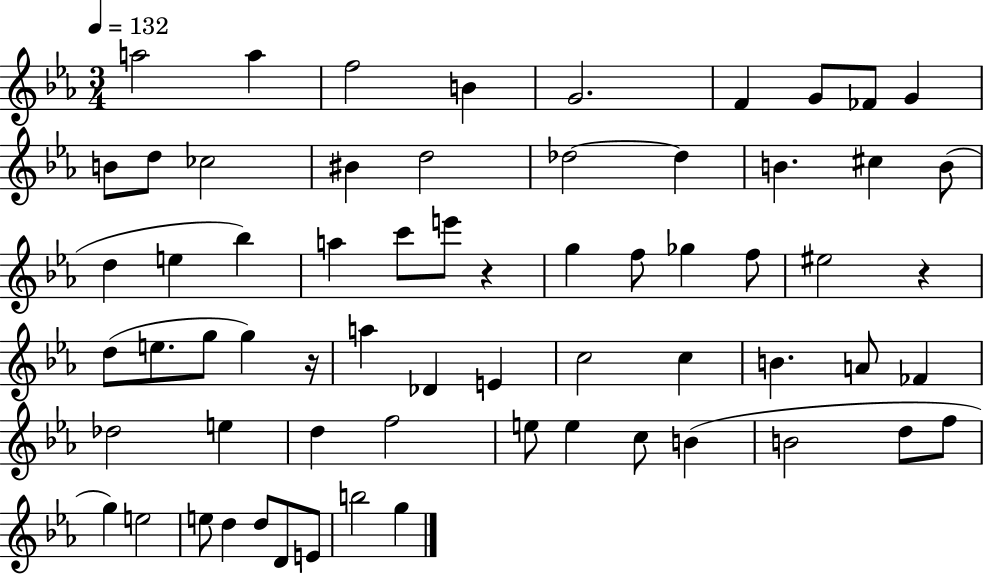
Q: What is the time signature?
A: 3/4